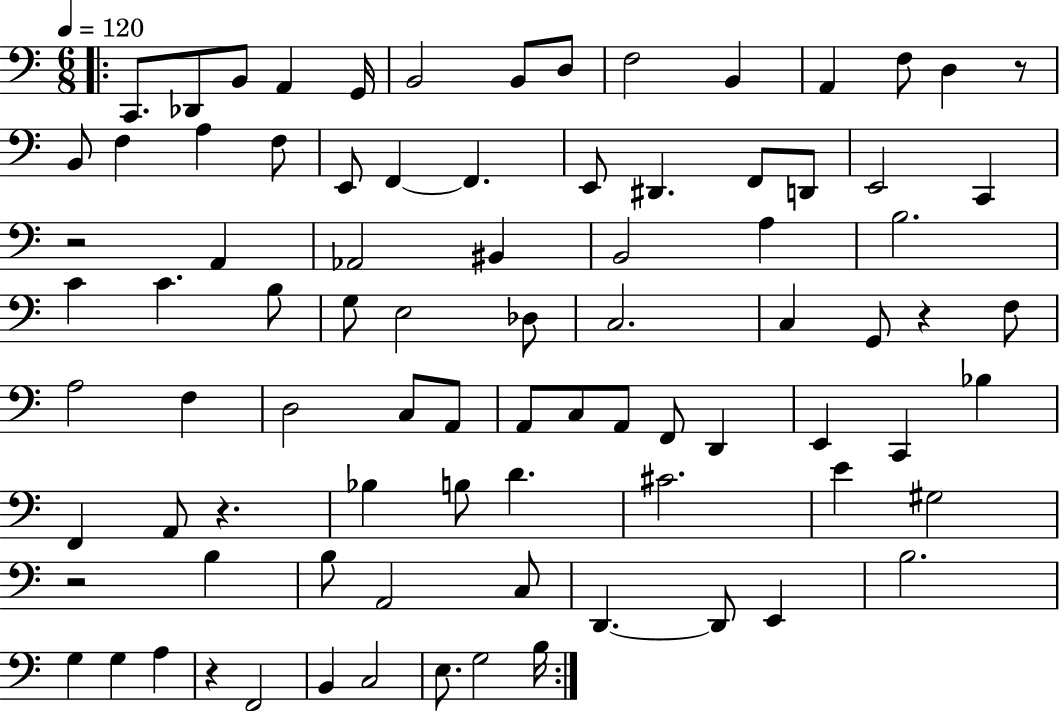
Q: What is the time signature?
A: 6/8